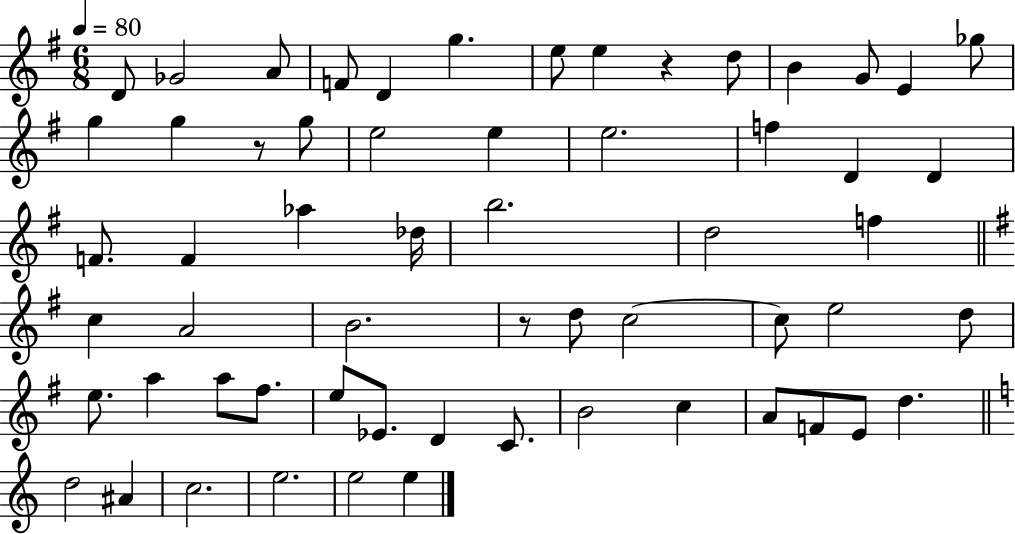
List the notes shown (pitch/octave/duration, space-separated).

D4/e Gb4/h A4/e F4/e D4/q G5/q. E5/e E5/q R/q D5/e B4/q G4/e E4/q Gb5/e G5/q G5/q R/e G5/e E5/h E5/q E5/h. F5/q D4/q D4/q F4/e. F4/q Ab5/q Db5/s B5/h. D5/h F5/q C5/q A4/h B4/h. R/e D5/e C5/h C5/e E5/h D5/e E5/e. A5/q A5/e F#5/e. E5/e Eb4/e. D4/q C4/e. B4/h C5/q A4/e F4/e E4/e D5/q. D5/h A#4/q C5/h. E5/h. E5/h E5/q